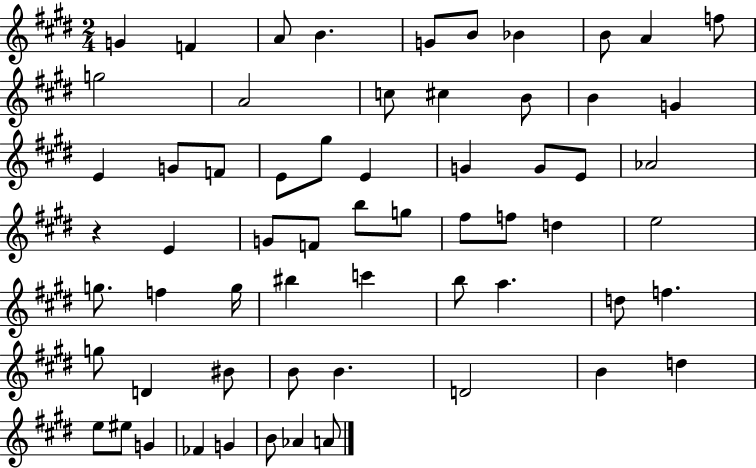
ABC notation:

X:1
T:
M:2/4
L:1/8
K:E
=G2 =F2 | A B3 | =G B _B2 | B A2 =f |
=g4 | A4 | =c ^c2 B | B2 =G2 |
E2 =G =F | E g E2 | =G2 =G E | _A4 |
z2 E2 | =G =F b =g | f =f =d2 | e4 |
=g3/2 =f2 =g/2 | ^b2 =c'2 | b a3 | =d =f3 |
=g =D2 ^B | B B3 | =D4 | B2 =d2 |
e ^e =G2 | _F2 =G2 | B _A2 =A |]